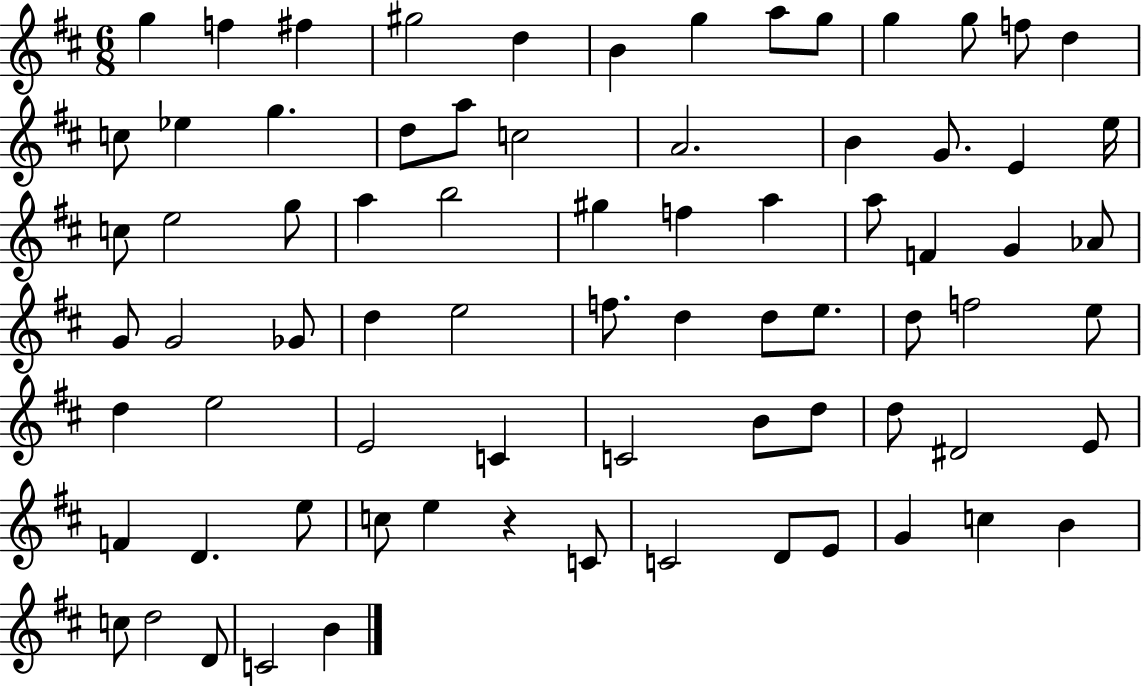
{
  \clef treble
  \numericTimeSignature
  \time 6/8
  \key d \major
  g''4 f''4 fis''4 | gis''2 d''4 | b'4 g''4 a''8 g''8 | g''4 g''8 f''8 d''4 | \break c''8 ees''4 g''4. | d''8 a''8 c''2 | a'2. | b'4 g'8. e'4 e''16 | \break c''8 e''2 g''8 | a''4 b''2 | gis''4 f''4 a''4 | a''8 f'4 g'4 aes'8 | \break g'8 g'2 ges'8 | d''4 e''2 | f''8. d''4 d''8 e''8. | d''8 f''2 e''8 | \break d''4 e''2 | e'2 c'4 | c'2 b'8 d''8 | d''8 dis'2 e'8 | \break f'4 d'4. e''8 | c''8 e''4 r4 c'8 | c'2 d'8 e'8 | g'4 c''4 b'4 | \break c''8 d''2 d'8 | c'2 b'4 | \bar "|."
}